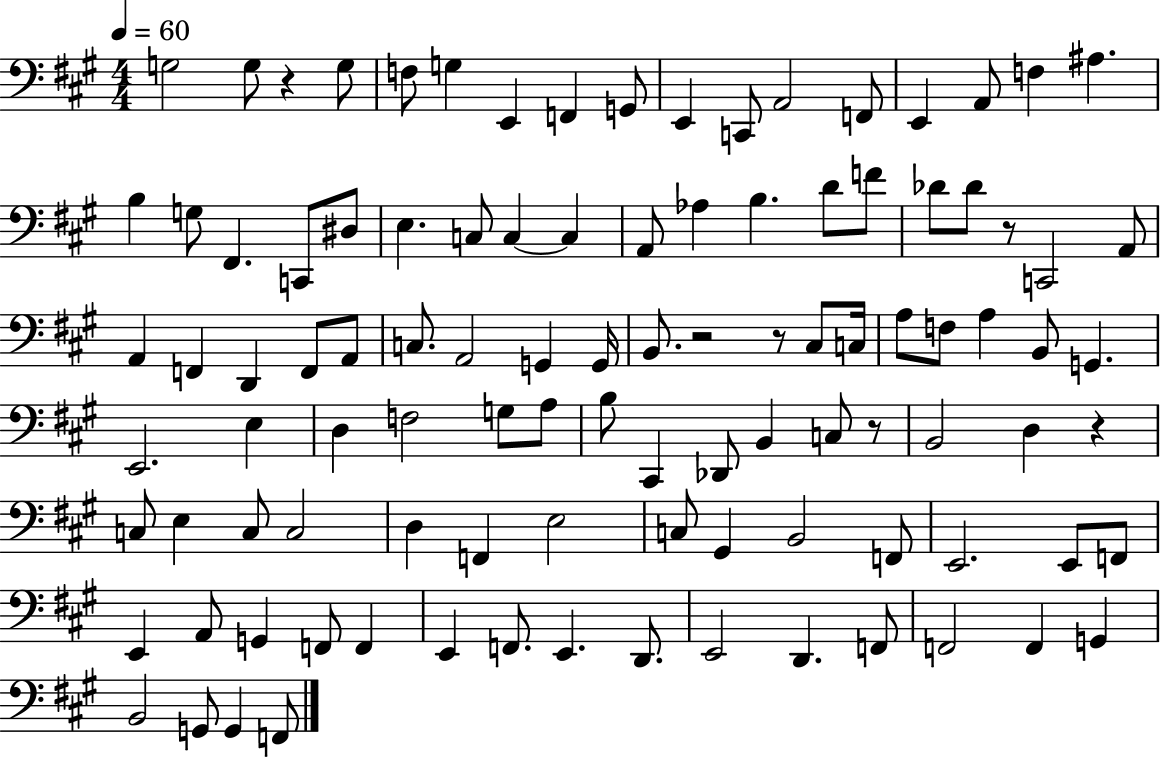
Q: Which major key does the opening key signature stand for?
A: A major